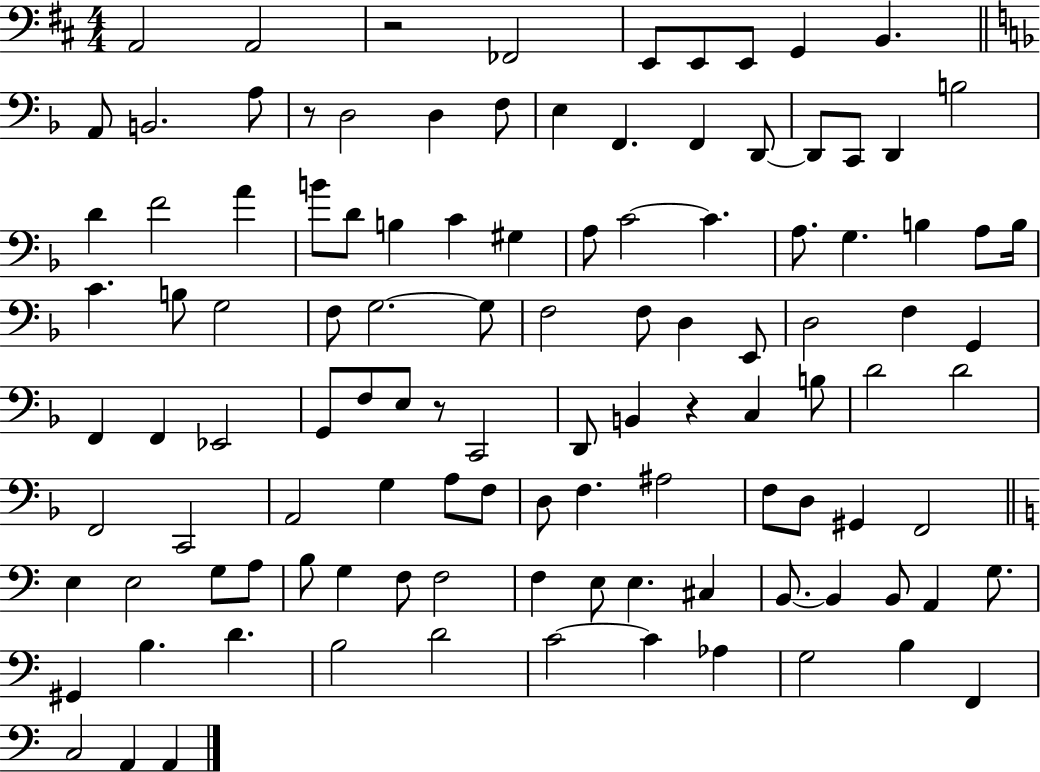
{
  \clef bass
  \numericTimeSignature
  \time 4/4
  \key d \major
  a,2 a,2 | r2 fes,2 | e,8 e,8 e,8 g,4 b,4. | \bar "||" \break \key f \major a,8 b,2. a8 | r8 d2 d4 f8 | e4 f,4. f,4 d,8~ | d,8 c,8 d,4 b2 | \break d'4 f'2 a'4 | b'8 d'8 b4 c'4 gis4 | a8 c'2~ c'4. | a8. g4. b4 a8 b16 | \break c'4. b8 g2 | f8 g2.~ g8 | f2 f8 d4 e,8 | d2 f4 g,4 | \break f,4 f,4 ees,2 | g,8 f8 e8 r8 c,2 | d,8 b,4 r4 c4 b8 | d'2 d'2 | \break f,2 c,2 | a,2 g4 a8 f8 | d8 f4. ais2 | f8 d8 gis,4 f,2 | \break \bar "||" \break \key a \minor e4 e2 g8 a8 | b8 g4 f8 f2 | f4 e8 e4. cis4 | b,8.~ b,4 b,8 a,4 g8. | \break gis,4 b4. d'4. | b2 d'2 | c'2~ c'4 aes4 | g2 b4 f,4 | \break c2 a,4 a,4 | \bar "|."
}